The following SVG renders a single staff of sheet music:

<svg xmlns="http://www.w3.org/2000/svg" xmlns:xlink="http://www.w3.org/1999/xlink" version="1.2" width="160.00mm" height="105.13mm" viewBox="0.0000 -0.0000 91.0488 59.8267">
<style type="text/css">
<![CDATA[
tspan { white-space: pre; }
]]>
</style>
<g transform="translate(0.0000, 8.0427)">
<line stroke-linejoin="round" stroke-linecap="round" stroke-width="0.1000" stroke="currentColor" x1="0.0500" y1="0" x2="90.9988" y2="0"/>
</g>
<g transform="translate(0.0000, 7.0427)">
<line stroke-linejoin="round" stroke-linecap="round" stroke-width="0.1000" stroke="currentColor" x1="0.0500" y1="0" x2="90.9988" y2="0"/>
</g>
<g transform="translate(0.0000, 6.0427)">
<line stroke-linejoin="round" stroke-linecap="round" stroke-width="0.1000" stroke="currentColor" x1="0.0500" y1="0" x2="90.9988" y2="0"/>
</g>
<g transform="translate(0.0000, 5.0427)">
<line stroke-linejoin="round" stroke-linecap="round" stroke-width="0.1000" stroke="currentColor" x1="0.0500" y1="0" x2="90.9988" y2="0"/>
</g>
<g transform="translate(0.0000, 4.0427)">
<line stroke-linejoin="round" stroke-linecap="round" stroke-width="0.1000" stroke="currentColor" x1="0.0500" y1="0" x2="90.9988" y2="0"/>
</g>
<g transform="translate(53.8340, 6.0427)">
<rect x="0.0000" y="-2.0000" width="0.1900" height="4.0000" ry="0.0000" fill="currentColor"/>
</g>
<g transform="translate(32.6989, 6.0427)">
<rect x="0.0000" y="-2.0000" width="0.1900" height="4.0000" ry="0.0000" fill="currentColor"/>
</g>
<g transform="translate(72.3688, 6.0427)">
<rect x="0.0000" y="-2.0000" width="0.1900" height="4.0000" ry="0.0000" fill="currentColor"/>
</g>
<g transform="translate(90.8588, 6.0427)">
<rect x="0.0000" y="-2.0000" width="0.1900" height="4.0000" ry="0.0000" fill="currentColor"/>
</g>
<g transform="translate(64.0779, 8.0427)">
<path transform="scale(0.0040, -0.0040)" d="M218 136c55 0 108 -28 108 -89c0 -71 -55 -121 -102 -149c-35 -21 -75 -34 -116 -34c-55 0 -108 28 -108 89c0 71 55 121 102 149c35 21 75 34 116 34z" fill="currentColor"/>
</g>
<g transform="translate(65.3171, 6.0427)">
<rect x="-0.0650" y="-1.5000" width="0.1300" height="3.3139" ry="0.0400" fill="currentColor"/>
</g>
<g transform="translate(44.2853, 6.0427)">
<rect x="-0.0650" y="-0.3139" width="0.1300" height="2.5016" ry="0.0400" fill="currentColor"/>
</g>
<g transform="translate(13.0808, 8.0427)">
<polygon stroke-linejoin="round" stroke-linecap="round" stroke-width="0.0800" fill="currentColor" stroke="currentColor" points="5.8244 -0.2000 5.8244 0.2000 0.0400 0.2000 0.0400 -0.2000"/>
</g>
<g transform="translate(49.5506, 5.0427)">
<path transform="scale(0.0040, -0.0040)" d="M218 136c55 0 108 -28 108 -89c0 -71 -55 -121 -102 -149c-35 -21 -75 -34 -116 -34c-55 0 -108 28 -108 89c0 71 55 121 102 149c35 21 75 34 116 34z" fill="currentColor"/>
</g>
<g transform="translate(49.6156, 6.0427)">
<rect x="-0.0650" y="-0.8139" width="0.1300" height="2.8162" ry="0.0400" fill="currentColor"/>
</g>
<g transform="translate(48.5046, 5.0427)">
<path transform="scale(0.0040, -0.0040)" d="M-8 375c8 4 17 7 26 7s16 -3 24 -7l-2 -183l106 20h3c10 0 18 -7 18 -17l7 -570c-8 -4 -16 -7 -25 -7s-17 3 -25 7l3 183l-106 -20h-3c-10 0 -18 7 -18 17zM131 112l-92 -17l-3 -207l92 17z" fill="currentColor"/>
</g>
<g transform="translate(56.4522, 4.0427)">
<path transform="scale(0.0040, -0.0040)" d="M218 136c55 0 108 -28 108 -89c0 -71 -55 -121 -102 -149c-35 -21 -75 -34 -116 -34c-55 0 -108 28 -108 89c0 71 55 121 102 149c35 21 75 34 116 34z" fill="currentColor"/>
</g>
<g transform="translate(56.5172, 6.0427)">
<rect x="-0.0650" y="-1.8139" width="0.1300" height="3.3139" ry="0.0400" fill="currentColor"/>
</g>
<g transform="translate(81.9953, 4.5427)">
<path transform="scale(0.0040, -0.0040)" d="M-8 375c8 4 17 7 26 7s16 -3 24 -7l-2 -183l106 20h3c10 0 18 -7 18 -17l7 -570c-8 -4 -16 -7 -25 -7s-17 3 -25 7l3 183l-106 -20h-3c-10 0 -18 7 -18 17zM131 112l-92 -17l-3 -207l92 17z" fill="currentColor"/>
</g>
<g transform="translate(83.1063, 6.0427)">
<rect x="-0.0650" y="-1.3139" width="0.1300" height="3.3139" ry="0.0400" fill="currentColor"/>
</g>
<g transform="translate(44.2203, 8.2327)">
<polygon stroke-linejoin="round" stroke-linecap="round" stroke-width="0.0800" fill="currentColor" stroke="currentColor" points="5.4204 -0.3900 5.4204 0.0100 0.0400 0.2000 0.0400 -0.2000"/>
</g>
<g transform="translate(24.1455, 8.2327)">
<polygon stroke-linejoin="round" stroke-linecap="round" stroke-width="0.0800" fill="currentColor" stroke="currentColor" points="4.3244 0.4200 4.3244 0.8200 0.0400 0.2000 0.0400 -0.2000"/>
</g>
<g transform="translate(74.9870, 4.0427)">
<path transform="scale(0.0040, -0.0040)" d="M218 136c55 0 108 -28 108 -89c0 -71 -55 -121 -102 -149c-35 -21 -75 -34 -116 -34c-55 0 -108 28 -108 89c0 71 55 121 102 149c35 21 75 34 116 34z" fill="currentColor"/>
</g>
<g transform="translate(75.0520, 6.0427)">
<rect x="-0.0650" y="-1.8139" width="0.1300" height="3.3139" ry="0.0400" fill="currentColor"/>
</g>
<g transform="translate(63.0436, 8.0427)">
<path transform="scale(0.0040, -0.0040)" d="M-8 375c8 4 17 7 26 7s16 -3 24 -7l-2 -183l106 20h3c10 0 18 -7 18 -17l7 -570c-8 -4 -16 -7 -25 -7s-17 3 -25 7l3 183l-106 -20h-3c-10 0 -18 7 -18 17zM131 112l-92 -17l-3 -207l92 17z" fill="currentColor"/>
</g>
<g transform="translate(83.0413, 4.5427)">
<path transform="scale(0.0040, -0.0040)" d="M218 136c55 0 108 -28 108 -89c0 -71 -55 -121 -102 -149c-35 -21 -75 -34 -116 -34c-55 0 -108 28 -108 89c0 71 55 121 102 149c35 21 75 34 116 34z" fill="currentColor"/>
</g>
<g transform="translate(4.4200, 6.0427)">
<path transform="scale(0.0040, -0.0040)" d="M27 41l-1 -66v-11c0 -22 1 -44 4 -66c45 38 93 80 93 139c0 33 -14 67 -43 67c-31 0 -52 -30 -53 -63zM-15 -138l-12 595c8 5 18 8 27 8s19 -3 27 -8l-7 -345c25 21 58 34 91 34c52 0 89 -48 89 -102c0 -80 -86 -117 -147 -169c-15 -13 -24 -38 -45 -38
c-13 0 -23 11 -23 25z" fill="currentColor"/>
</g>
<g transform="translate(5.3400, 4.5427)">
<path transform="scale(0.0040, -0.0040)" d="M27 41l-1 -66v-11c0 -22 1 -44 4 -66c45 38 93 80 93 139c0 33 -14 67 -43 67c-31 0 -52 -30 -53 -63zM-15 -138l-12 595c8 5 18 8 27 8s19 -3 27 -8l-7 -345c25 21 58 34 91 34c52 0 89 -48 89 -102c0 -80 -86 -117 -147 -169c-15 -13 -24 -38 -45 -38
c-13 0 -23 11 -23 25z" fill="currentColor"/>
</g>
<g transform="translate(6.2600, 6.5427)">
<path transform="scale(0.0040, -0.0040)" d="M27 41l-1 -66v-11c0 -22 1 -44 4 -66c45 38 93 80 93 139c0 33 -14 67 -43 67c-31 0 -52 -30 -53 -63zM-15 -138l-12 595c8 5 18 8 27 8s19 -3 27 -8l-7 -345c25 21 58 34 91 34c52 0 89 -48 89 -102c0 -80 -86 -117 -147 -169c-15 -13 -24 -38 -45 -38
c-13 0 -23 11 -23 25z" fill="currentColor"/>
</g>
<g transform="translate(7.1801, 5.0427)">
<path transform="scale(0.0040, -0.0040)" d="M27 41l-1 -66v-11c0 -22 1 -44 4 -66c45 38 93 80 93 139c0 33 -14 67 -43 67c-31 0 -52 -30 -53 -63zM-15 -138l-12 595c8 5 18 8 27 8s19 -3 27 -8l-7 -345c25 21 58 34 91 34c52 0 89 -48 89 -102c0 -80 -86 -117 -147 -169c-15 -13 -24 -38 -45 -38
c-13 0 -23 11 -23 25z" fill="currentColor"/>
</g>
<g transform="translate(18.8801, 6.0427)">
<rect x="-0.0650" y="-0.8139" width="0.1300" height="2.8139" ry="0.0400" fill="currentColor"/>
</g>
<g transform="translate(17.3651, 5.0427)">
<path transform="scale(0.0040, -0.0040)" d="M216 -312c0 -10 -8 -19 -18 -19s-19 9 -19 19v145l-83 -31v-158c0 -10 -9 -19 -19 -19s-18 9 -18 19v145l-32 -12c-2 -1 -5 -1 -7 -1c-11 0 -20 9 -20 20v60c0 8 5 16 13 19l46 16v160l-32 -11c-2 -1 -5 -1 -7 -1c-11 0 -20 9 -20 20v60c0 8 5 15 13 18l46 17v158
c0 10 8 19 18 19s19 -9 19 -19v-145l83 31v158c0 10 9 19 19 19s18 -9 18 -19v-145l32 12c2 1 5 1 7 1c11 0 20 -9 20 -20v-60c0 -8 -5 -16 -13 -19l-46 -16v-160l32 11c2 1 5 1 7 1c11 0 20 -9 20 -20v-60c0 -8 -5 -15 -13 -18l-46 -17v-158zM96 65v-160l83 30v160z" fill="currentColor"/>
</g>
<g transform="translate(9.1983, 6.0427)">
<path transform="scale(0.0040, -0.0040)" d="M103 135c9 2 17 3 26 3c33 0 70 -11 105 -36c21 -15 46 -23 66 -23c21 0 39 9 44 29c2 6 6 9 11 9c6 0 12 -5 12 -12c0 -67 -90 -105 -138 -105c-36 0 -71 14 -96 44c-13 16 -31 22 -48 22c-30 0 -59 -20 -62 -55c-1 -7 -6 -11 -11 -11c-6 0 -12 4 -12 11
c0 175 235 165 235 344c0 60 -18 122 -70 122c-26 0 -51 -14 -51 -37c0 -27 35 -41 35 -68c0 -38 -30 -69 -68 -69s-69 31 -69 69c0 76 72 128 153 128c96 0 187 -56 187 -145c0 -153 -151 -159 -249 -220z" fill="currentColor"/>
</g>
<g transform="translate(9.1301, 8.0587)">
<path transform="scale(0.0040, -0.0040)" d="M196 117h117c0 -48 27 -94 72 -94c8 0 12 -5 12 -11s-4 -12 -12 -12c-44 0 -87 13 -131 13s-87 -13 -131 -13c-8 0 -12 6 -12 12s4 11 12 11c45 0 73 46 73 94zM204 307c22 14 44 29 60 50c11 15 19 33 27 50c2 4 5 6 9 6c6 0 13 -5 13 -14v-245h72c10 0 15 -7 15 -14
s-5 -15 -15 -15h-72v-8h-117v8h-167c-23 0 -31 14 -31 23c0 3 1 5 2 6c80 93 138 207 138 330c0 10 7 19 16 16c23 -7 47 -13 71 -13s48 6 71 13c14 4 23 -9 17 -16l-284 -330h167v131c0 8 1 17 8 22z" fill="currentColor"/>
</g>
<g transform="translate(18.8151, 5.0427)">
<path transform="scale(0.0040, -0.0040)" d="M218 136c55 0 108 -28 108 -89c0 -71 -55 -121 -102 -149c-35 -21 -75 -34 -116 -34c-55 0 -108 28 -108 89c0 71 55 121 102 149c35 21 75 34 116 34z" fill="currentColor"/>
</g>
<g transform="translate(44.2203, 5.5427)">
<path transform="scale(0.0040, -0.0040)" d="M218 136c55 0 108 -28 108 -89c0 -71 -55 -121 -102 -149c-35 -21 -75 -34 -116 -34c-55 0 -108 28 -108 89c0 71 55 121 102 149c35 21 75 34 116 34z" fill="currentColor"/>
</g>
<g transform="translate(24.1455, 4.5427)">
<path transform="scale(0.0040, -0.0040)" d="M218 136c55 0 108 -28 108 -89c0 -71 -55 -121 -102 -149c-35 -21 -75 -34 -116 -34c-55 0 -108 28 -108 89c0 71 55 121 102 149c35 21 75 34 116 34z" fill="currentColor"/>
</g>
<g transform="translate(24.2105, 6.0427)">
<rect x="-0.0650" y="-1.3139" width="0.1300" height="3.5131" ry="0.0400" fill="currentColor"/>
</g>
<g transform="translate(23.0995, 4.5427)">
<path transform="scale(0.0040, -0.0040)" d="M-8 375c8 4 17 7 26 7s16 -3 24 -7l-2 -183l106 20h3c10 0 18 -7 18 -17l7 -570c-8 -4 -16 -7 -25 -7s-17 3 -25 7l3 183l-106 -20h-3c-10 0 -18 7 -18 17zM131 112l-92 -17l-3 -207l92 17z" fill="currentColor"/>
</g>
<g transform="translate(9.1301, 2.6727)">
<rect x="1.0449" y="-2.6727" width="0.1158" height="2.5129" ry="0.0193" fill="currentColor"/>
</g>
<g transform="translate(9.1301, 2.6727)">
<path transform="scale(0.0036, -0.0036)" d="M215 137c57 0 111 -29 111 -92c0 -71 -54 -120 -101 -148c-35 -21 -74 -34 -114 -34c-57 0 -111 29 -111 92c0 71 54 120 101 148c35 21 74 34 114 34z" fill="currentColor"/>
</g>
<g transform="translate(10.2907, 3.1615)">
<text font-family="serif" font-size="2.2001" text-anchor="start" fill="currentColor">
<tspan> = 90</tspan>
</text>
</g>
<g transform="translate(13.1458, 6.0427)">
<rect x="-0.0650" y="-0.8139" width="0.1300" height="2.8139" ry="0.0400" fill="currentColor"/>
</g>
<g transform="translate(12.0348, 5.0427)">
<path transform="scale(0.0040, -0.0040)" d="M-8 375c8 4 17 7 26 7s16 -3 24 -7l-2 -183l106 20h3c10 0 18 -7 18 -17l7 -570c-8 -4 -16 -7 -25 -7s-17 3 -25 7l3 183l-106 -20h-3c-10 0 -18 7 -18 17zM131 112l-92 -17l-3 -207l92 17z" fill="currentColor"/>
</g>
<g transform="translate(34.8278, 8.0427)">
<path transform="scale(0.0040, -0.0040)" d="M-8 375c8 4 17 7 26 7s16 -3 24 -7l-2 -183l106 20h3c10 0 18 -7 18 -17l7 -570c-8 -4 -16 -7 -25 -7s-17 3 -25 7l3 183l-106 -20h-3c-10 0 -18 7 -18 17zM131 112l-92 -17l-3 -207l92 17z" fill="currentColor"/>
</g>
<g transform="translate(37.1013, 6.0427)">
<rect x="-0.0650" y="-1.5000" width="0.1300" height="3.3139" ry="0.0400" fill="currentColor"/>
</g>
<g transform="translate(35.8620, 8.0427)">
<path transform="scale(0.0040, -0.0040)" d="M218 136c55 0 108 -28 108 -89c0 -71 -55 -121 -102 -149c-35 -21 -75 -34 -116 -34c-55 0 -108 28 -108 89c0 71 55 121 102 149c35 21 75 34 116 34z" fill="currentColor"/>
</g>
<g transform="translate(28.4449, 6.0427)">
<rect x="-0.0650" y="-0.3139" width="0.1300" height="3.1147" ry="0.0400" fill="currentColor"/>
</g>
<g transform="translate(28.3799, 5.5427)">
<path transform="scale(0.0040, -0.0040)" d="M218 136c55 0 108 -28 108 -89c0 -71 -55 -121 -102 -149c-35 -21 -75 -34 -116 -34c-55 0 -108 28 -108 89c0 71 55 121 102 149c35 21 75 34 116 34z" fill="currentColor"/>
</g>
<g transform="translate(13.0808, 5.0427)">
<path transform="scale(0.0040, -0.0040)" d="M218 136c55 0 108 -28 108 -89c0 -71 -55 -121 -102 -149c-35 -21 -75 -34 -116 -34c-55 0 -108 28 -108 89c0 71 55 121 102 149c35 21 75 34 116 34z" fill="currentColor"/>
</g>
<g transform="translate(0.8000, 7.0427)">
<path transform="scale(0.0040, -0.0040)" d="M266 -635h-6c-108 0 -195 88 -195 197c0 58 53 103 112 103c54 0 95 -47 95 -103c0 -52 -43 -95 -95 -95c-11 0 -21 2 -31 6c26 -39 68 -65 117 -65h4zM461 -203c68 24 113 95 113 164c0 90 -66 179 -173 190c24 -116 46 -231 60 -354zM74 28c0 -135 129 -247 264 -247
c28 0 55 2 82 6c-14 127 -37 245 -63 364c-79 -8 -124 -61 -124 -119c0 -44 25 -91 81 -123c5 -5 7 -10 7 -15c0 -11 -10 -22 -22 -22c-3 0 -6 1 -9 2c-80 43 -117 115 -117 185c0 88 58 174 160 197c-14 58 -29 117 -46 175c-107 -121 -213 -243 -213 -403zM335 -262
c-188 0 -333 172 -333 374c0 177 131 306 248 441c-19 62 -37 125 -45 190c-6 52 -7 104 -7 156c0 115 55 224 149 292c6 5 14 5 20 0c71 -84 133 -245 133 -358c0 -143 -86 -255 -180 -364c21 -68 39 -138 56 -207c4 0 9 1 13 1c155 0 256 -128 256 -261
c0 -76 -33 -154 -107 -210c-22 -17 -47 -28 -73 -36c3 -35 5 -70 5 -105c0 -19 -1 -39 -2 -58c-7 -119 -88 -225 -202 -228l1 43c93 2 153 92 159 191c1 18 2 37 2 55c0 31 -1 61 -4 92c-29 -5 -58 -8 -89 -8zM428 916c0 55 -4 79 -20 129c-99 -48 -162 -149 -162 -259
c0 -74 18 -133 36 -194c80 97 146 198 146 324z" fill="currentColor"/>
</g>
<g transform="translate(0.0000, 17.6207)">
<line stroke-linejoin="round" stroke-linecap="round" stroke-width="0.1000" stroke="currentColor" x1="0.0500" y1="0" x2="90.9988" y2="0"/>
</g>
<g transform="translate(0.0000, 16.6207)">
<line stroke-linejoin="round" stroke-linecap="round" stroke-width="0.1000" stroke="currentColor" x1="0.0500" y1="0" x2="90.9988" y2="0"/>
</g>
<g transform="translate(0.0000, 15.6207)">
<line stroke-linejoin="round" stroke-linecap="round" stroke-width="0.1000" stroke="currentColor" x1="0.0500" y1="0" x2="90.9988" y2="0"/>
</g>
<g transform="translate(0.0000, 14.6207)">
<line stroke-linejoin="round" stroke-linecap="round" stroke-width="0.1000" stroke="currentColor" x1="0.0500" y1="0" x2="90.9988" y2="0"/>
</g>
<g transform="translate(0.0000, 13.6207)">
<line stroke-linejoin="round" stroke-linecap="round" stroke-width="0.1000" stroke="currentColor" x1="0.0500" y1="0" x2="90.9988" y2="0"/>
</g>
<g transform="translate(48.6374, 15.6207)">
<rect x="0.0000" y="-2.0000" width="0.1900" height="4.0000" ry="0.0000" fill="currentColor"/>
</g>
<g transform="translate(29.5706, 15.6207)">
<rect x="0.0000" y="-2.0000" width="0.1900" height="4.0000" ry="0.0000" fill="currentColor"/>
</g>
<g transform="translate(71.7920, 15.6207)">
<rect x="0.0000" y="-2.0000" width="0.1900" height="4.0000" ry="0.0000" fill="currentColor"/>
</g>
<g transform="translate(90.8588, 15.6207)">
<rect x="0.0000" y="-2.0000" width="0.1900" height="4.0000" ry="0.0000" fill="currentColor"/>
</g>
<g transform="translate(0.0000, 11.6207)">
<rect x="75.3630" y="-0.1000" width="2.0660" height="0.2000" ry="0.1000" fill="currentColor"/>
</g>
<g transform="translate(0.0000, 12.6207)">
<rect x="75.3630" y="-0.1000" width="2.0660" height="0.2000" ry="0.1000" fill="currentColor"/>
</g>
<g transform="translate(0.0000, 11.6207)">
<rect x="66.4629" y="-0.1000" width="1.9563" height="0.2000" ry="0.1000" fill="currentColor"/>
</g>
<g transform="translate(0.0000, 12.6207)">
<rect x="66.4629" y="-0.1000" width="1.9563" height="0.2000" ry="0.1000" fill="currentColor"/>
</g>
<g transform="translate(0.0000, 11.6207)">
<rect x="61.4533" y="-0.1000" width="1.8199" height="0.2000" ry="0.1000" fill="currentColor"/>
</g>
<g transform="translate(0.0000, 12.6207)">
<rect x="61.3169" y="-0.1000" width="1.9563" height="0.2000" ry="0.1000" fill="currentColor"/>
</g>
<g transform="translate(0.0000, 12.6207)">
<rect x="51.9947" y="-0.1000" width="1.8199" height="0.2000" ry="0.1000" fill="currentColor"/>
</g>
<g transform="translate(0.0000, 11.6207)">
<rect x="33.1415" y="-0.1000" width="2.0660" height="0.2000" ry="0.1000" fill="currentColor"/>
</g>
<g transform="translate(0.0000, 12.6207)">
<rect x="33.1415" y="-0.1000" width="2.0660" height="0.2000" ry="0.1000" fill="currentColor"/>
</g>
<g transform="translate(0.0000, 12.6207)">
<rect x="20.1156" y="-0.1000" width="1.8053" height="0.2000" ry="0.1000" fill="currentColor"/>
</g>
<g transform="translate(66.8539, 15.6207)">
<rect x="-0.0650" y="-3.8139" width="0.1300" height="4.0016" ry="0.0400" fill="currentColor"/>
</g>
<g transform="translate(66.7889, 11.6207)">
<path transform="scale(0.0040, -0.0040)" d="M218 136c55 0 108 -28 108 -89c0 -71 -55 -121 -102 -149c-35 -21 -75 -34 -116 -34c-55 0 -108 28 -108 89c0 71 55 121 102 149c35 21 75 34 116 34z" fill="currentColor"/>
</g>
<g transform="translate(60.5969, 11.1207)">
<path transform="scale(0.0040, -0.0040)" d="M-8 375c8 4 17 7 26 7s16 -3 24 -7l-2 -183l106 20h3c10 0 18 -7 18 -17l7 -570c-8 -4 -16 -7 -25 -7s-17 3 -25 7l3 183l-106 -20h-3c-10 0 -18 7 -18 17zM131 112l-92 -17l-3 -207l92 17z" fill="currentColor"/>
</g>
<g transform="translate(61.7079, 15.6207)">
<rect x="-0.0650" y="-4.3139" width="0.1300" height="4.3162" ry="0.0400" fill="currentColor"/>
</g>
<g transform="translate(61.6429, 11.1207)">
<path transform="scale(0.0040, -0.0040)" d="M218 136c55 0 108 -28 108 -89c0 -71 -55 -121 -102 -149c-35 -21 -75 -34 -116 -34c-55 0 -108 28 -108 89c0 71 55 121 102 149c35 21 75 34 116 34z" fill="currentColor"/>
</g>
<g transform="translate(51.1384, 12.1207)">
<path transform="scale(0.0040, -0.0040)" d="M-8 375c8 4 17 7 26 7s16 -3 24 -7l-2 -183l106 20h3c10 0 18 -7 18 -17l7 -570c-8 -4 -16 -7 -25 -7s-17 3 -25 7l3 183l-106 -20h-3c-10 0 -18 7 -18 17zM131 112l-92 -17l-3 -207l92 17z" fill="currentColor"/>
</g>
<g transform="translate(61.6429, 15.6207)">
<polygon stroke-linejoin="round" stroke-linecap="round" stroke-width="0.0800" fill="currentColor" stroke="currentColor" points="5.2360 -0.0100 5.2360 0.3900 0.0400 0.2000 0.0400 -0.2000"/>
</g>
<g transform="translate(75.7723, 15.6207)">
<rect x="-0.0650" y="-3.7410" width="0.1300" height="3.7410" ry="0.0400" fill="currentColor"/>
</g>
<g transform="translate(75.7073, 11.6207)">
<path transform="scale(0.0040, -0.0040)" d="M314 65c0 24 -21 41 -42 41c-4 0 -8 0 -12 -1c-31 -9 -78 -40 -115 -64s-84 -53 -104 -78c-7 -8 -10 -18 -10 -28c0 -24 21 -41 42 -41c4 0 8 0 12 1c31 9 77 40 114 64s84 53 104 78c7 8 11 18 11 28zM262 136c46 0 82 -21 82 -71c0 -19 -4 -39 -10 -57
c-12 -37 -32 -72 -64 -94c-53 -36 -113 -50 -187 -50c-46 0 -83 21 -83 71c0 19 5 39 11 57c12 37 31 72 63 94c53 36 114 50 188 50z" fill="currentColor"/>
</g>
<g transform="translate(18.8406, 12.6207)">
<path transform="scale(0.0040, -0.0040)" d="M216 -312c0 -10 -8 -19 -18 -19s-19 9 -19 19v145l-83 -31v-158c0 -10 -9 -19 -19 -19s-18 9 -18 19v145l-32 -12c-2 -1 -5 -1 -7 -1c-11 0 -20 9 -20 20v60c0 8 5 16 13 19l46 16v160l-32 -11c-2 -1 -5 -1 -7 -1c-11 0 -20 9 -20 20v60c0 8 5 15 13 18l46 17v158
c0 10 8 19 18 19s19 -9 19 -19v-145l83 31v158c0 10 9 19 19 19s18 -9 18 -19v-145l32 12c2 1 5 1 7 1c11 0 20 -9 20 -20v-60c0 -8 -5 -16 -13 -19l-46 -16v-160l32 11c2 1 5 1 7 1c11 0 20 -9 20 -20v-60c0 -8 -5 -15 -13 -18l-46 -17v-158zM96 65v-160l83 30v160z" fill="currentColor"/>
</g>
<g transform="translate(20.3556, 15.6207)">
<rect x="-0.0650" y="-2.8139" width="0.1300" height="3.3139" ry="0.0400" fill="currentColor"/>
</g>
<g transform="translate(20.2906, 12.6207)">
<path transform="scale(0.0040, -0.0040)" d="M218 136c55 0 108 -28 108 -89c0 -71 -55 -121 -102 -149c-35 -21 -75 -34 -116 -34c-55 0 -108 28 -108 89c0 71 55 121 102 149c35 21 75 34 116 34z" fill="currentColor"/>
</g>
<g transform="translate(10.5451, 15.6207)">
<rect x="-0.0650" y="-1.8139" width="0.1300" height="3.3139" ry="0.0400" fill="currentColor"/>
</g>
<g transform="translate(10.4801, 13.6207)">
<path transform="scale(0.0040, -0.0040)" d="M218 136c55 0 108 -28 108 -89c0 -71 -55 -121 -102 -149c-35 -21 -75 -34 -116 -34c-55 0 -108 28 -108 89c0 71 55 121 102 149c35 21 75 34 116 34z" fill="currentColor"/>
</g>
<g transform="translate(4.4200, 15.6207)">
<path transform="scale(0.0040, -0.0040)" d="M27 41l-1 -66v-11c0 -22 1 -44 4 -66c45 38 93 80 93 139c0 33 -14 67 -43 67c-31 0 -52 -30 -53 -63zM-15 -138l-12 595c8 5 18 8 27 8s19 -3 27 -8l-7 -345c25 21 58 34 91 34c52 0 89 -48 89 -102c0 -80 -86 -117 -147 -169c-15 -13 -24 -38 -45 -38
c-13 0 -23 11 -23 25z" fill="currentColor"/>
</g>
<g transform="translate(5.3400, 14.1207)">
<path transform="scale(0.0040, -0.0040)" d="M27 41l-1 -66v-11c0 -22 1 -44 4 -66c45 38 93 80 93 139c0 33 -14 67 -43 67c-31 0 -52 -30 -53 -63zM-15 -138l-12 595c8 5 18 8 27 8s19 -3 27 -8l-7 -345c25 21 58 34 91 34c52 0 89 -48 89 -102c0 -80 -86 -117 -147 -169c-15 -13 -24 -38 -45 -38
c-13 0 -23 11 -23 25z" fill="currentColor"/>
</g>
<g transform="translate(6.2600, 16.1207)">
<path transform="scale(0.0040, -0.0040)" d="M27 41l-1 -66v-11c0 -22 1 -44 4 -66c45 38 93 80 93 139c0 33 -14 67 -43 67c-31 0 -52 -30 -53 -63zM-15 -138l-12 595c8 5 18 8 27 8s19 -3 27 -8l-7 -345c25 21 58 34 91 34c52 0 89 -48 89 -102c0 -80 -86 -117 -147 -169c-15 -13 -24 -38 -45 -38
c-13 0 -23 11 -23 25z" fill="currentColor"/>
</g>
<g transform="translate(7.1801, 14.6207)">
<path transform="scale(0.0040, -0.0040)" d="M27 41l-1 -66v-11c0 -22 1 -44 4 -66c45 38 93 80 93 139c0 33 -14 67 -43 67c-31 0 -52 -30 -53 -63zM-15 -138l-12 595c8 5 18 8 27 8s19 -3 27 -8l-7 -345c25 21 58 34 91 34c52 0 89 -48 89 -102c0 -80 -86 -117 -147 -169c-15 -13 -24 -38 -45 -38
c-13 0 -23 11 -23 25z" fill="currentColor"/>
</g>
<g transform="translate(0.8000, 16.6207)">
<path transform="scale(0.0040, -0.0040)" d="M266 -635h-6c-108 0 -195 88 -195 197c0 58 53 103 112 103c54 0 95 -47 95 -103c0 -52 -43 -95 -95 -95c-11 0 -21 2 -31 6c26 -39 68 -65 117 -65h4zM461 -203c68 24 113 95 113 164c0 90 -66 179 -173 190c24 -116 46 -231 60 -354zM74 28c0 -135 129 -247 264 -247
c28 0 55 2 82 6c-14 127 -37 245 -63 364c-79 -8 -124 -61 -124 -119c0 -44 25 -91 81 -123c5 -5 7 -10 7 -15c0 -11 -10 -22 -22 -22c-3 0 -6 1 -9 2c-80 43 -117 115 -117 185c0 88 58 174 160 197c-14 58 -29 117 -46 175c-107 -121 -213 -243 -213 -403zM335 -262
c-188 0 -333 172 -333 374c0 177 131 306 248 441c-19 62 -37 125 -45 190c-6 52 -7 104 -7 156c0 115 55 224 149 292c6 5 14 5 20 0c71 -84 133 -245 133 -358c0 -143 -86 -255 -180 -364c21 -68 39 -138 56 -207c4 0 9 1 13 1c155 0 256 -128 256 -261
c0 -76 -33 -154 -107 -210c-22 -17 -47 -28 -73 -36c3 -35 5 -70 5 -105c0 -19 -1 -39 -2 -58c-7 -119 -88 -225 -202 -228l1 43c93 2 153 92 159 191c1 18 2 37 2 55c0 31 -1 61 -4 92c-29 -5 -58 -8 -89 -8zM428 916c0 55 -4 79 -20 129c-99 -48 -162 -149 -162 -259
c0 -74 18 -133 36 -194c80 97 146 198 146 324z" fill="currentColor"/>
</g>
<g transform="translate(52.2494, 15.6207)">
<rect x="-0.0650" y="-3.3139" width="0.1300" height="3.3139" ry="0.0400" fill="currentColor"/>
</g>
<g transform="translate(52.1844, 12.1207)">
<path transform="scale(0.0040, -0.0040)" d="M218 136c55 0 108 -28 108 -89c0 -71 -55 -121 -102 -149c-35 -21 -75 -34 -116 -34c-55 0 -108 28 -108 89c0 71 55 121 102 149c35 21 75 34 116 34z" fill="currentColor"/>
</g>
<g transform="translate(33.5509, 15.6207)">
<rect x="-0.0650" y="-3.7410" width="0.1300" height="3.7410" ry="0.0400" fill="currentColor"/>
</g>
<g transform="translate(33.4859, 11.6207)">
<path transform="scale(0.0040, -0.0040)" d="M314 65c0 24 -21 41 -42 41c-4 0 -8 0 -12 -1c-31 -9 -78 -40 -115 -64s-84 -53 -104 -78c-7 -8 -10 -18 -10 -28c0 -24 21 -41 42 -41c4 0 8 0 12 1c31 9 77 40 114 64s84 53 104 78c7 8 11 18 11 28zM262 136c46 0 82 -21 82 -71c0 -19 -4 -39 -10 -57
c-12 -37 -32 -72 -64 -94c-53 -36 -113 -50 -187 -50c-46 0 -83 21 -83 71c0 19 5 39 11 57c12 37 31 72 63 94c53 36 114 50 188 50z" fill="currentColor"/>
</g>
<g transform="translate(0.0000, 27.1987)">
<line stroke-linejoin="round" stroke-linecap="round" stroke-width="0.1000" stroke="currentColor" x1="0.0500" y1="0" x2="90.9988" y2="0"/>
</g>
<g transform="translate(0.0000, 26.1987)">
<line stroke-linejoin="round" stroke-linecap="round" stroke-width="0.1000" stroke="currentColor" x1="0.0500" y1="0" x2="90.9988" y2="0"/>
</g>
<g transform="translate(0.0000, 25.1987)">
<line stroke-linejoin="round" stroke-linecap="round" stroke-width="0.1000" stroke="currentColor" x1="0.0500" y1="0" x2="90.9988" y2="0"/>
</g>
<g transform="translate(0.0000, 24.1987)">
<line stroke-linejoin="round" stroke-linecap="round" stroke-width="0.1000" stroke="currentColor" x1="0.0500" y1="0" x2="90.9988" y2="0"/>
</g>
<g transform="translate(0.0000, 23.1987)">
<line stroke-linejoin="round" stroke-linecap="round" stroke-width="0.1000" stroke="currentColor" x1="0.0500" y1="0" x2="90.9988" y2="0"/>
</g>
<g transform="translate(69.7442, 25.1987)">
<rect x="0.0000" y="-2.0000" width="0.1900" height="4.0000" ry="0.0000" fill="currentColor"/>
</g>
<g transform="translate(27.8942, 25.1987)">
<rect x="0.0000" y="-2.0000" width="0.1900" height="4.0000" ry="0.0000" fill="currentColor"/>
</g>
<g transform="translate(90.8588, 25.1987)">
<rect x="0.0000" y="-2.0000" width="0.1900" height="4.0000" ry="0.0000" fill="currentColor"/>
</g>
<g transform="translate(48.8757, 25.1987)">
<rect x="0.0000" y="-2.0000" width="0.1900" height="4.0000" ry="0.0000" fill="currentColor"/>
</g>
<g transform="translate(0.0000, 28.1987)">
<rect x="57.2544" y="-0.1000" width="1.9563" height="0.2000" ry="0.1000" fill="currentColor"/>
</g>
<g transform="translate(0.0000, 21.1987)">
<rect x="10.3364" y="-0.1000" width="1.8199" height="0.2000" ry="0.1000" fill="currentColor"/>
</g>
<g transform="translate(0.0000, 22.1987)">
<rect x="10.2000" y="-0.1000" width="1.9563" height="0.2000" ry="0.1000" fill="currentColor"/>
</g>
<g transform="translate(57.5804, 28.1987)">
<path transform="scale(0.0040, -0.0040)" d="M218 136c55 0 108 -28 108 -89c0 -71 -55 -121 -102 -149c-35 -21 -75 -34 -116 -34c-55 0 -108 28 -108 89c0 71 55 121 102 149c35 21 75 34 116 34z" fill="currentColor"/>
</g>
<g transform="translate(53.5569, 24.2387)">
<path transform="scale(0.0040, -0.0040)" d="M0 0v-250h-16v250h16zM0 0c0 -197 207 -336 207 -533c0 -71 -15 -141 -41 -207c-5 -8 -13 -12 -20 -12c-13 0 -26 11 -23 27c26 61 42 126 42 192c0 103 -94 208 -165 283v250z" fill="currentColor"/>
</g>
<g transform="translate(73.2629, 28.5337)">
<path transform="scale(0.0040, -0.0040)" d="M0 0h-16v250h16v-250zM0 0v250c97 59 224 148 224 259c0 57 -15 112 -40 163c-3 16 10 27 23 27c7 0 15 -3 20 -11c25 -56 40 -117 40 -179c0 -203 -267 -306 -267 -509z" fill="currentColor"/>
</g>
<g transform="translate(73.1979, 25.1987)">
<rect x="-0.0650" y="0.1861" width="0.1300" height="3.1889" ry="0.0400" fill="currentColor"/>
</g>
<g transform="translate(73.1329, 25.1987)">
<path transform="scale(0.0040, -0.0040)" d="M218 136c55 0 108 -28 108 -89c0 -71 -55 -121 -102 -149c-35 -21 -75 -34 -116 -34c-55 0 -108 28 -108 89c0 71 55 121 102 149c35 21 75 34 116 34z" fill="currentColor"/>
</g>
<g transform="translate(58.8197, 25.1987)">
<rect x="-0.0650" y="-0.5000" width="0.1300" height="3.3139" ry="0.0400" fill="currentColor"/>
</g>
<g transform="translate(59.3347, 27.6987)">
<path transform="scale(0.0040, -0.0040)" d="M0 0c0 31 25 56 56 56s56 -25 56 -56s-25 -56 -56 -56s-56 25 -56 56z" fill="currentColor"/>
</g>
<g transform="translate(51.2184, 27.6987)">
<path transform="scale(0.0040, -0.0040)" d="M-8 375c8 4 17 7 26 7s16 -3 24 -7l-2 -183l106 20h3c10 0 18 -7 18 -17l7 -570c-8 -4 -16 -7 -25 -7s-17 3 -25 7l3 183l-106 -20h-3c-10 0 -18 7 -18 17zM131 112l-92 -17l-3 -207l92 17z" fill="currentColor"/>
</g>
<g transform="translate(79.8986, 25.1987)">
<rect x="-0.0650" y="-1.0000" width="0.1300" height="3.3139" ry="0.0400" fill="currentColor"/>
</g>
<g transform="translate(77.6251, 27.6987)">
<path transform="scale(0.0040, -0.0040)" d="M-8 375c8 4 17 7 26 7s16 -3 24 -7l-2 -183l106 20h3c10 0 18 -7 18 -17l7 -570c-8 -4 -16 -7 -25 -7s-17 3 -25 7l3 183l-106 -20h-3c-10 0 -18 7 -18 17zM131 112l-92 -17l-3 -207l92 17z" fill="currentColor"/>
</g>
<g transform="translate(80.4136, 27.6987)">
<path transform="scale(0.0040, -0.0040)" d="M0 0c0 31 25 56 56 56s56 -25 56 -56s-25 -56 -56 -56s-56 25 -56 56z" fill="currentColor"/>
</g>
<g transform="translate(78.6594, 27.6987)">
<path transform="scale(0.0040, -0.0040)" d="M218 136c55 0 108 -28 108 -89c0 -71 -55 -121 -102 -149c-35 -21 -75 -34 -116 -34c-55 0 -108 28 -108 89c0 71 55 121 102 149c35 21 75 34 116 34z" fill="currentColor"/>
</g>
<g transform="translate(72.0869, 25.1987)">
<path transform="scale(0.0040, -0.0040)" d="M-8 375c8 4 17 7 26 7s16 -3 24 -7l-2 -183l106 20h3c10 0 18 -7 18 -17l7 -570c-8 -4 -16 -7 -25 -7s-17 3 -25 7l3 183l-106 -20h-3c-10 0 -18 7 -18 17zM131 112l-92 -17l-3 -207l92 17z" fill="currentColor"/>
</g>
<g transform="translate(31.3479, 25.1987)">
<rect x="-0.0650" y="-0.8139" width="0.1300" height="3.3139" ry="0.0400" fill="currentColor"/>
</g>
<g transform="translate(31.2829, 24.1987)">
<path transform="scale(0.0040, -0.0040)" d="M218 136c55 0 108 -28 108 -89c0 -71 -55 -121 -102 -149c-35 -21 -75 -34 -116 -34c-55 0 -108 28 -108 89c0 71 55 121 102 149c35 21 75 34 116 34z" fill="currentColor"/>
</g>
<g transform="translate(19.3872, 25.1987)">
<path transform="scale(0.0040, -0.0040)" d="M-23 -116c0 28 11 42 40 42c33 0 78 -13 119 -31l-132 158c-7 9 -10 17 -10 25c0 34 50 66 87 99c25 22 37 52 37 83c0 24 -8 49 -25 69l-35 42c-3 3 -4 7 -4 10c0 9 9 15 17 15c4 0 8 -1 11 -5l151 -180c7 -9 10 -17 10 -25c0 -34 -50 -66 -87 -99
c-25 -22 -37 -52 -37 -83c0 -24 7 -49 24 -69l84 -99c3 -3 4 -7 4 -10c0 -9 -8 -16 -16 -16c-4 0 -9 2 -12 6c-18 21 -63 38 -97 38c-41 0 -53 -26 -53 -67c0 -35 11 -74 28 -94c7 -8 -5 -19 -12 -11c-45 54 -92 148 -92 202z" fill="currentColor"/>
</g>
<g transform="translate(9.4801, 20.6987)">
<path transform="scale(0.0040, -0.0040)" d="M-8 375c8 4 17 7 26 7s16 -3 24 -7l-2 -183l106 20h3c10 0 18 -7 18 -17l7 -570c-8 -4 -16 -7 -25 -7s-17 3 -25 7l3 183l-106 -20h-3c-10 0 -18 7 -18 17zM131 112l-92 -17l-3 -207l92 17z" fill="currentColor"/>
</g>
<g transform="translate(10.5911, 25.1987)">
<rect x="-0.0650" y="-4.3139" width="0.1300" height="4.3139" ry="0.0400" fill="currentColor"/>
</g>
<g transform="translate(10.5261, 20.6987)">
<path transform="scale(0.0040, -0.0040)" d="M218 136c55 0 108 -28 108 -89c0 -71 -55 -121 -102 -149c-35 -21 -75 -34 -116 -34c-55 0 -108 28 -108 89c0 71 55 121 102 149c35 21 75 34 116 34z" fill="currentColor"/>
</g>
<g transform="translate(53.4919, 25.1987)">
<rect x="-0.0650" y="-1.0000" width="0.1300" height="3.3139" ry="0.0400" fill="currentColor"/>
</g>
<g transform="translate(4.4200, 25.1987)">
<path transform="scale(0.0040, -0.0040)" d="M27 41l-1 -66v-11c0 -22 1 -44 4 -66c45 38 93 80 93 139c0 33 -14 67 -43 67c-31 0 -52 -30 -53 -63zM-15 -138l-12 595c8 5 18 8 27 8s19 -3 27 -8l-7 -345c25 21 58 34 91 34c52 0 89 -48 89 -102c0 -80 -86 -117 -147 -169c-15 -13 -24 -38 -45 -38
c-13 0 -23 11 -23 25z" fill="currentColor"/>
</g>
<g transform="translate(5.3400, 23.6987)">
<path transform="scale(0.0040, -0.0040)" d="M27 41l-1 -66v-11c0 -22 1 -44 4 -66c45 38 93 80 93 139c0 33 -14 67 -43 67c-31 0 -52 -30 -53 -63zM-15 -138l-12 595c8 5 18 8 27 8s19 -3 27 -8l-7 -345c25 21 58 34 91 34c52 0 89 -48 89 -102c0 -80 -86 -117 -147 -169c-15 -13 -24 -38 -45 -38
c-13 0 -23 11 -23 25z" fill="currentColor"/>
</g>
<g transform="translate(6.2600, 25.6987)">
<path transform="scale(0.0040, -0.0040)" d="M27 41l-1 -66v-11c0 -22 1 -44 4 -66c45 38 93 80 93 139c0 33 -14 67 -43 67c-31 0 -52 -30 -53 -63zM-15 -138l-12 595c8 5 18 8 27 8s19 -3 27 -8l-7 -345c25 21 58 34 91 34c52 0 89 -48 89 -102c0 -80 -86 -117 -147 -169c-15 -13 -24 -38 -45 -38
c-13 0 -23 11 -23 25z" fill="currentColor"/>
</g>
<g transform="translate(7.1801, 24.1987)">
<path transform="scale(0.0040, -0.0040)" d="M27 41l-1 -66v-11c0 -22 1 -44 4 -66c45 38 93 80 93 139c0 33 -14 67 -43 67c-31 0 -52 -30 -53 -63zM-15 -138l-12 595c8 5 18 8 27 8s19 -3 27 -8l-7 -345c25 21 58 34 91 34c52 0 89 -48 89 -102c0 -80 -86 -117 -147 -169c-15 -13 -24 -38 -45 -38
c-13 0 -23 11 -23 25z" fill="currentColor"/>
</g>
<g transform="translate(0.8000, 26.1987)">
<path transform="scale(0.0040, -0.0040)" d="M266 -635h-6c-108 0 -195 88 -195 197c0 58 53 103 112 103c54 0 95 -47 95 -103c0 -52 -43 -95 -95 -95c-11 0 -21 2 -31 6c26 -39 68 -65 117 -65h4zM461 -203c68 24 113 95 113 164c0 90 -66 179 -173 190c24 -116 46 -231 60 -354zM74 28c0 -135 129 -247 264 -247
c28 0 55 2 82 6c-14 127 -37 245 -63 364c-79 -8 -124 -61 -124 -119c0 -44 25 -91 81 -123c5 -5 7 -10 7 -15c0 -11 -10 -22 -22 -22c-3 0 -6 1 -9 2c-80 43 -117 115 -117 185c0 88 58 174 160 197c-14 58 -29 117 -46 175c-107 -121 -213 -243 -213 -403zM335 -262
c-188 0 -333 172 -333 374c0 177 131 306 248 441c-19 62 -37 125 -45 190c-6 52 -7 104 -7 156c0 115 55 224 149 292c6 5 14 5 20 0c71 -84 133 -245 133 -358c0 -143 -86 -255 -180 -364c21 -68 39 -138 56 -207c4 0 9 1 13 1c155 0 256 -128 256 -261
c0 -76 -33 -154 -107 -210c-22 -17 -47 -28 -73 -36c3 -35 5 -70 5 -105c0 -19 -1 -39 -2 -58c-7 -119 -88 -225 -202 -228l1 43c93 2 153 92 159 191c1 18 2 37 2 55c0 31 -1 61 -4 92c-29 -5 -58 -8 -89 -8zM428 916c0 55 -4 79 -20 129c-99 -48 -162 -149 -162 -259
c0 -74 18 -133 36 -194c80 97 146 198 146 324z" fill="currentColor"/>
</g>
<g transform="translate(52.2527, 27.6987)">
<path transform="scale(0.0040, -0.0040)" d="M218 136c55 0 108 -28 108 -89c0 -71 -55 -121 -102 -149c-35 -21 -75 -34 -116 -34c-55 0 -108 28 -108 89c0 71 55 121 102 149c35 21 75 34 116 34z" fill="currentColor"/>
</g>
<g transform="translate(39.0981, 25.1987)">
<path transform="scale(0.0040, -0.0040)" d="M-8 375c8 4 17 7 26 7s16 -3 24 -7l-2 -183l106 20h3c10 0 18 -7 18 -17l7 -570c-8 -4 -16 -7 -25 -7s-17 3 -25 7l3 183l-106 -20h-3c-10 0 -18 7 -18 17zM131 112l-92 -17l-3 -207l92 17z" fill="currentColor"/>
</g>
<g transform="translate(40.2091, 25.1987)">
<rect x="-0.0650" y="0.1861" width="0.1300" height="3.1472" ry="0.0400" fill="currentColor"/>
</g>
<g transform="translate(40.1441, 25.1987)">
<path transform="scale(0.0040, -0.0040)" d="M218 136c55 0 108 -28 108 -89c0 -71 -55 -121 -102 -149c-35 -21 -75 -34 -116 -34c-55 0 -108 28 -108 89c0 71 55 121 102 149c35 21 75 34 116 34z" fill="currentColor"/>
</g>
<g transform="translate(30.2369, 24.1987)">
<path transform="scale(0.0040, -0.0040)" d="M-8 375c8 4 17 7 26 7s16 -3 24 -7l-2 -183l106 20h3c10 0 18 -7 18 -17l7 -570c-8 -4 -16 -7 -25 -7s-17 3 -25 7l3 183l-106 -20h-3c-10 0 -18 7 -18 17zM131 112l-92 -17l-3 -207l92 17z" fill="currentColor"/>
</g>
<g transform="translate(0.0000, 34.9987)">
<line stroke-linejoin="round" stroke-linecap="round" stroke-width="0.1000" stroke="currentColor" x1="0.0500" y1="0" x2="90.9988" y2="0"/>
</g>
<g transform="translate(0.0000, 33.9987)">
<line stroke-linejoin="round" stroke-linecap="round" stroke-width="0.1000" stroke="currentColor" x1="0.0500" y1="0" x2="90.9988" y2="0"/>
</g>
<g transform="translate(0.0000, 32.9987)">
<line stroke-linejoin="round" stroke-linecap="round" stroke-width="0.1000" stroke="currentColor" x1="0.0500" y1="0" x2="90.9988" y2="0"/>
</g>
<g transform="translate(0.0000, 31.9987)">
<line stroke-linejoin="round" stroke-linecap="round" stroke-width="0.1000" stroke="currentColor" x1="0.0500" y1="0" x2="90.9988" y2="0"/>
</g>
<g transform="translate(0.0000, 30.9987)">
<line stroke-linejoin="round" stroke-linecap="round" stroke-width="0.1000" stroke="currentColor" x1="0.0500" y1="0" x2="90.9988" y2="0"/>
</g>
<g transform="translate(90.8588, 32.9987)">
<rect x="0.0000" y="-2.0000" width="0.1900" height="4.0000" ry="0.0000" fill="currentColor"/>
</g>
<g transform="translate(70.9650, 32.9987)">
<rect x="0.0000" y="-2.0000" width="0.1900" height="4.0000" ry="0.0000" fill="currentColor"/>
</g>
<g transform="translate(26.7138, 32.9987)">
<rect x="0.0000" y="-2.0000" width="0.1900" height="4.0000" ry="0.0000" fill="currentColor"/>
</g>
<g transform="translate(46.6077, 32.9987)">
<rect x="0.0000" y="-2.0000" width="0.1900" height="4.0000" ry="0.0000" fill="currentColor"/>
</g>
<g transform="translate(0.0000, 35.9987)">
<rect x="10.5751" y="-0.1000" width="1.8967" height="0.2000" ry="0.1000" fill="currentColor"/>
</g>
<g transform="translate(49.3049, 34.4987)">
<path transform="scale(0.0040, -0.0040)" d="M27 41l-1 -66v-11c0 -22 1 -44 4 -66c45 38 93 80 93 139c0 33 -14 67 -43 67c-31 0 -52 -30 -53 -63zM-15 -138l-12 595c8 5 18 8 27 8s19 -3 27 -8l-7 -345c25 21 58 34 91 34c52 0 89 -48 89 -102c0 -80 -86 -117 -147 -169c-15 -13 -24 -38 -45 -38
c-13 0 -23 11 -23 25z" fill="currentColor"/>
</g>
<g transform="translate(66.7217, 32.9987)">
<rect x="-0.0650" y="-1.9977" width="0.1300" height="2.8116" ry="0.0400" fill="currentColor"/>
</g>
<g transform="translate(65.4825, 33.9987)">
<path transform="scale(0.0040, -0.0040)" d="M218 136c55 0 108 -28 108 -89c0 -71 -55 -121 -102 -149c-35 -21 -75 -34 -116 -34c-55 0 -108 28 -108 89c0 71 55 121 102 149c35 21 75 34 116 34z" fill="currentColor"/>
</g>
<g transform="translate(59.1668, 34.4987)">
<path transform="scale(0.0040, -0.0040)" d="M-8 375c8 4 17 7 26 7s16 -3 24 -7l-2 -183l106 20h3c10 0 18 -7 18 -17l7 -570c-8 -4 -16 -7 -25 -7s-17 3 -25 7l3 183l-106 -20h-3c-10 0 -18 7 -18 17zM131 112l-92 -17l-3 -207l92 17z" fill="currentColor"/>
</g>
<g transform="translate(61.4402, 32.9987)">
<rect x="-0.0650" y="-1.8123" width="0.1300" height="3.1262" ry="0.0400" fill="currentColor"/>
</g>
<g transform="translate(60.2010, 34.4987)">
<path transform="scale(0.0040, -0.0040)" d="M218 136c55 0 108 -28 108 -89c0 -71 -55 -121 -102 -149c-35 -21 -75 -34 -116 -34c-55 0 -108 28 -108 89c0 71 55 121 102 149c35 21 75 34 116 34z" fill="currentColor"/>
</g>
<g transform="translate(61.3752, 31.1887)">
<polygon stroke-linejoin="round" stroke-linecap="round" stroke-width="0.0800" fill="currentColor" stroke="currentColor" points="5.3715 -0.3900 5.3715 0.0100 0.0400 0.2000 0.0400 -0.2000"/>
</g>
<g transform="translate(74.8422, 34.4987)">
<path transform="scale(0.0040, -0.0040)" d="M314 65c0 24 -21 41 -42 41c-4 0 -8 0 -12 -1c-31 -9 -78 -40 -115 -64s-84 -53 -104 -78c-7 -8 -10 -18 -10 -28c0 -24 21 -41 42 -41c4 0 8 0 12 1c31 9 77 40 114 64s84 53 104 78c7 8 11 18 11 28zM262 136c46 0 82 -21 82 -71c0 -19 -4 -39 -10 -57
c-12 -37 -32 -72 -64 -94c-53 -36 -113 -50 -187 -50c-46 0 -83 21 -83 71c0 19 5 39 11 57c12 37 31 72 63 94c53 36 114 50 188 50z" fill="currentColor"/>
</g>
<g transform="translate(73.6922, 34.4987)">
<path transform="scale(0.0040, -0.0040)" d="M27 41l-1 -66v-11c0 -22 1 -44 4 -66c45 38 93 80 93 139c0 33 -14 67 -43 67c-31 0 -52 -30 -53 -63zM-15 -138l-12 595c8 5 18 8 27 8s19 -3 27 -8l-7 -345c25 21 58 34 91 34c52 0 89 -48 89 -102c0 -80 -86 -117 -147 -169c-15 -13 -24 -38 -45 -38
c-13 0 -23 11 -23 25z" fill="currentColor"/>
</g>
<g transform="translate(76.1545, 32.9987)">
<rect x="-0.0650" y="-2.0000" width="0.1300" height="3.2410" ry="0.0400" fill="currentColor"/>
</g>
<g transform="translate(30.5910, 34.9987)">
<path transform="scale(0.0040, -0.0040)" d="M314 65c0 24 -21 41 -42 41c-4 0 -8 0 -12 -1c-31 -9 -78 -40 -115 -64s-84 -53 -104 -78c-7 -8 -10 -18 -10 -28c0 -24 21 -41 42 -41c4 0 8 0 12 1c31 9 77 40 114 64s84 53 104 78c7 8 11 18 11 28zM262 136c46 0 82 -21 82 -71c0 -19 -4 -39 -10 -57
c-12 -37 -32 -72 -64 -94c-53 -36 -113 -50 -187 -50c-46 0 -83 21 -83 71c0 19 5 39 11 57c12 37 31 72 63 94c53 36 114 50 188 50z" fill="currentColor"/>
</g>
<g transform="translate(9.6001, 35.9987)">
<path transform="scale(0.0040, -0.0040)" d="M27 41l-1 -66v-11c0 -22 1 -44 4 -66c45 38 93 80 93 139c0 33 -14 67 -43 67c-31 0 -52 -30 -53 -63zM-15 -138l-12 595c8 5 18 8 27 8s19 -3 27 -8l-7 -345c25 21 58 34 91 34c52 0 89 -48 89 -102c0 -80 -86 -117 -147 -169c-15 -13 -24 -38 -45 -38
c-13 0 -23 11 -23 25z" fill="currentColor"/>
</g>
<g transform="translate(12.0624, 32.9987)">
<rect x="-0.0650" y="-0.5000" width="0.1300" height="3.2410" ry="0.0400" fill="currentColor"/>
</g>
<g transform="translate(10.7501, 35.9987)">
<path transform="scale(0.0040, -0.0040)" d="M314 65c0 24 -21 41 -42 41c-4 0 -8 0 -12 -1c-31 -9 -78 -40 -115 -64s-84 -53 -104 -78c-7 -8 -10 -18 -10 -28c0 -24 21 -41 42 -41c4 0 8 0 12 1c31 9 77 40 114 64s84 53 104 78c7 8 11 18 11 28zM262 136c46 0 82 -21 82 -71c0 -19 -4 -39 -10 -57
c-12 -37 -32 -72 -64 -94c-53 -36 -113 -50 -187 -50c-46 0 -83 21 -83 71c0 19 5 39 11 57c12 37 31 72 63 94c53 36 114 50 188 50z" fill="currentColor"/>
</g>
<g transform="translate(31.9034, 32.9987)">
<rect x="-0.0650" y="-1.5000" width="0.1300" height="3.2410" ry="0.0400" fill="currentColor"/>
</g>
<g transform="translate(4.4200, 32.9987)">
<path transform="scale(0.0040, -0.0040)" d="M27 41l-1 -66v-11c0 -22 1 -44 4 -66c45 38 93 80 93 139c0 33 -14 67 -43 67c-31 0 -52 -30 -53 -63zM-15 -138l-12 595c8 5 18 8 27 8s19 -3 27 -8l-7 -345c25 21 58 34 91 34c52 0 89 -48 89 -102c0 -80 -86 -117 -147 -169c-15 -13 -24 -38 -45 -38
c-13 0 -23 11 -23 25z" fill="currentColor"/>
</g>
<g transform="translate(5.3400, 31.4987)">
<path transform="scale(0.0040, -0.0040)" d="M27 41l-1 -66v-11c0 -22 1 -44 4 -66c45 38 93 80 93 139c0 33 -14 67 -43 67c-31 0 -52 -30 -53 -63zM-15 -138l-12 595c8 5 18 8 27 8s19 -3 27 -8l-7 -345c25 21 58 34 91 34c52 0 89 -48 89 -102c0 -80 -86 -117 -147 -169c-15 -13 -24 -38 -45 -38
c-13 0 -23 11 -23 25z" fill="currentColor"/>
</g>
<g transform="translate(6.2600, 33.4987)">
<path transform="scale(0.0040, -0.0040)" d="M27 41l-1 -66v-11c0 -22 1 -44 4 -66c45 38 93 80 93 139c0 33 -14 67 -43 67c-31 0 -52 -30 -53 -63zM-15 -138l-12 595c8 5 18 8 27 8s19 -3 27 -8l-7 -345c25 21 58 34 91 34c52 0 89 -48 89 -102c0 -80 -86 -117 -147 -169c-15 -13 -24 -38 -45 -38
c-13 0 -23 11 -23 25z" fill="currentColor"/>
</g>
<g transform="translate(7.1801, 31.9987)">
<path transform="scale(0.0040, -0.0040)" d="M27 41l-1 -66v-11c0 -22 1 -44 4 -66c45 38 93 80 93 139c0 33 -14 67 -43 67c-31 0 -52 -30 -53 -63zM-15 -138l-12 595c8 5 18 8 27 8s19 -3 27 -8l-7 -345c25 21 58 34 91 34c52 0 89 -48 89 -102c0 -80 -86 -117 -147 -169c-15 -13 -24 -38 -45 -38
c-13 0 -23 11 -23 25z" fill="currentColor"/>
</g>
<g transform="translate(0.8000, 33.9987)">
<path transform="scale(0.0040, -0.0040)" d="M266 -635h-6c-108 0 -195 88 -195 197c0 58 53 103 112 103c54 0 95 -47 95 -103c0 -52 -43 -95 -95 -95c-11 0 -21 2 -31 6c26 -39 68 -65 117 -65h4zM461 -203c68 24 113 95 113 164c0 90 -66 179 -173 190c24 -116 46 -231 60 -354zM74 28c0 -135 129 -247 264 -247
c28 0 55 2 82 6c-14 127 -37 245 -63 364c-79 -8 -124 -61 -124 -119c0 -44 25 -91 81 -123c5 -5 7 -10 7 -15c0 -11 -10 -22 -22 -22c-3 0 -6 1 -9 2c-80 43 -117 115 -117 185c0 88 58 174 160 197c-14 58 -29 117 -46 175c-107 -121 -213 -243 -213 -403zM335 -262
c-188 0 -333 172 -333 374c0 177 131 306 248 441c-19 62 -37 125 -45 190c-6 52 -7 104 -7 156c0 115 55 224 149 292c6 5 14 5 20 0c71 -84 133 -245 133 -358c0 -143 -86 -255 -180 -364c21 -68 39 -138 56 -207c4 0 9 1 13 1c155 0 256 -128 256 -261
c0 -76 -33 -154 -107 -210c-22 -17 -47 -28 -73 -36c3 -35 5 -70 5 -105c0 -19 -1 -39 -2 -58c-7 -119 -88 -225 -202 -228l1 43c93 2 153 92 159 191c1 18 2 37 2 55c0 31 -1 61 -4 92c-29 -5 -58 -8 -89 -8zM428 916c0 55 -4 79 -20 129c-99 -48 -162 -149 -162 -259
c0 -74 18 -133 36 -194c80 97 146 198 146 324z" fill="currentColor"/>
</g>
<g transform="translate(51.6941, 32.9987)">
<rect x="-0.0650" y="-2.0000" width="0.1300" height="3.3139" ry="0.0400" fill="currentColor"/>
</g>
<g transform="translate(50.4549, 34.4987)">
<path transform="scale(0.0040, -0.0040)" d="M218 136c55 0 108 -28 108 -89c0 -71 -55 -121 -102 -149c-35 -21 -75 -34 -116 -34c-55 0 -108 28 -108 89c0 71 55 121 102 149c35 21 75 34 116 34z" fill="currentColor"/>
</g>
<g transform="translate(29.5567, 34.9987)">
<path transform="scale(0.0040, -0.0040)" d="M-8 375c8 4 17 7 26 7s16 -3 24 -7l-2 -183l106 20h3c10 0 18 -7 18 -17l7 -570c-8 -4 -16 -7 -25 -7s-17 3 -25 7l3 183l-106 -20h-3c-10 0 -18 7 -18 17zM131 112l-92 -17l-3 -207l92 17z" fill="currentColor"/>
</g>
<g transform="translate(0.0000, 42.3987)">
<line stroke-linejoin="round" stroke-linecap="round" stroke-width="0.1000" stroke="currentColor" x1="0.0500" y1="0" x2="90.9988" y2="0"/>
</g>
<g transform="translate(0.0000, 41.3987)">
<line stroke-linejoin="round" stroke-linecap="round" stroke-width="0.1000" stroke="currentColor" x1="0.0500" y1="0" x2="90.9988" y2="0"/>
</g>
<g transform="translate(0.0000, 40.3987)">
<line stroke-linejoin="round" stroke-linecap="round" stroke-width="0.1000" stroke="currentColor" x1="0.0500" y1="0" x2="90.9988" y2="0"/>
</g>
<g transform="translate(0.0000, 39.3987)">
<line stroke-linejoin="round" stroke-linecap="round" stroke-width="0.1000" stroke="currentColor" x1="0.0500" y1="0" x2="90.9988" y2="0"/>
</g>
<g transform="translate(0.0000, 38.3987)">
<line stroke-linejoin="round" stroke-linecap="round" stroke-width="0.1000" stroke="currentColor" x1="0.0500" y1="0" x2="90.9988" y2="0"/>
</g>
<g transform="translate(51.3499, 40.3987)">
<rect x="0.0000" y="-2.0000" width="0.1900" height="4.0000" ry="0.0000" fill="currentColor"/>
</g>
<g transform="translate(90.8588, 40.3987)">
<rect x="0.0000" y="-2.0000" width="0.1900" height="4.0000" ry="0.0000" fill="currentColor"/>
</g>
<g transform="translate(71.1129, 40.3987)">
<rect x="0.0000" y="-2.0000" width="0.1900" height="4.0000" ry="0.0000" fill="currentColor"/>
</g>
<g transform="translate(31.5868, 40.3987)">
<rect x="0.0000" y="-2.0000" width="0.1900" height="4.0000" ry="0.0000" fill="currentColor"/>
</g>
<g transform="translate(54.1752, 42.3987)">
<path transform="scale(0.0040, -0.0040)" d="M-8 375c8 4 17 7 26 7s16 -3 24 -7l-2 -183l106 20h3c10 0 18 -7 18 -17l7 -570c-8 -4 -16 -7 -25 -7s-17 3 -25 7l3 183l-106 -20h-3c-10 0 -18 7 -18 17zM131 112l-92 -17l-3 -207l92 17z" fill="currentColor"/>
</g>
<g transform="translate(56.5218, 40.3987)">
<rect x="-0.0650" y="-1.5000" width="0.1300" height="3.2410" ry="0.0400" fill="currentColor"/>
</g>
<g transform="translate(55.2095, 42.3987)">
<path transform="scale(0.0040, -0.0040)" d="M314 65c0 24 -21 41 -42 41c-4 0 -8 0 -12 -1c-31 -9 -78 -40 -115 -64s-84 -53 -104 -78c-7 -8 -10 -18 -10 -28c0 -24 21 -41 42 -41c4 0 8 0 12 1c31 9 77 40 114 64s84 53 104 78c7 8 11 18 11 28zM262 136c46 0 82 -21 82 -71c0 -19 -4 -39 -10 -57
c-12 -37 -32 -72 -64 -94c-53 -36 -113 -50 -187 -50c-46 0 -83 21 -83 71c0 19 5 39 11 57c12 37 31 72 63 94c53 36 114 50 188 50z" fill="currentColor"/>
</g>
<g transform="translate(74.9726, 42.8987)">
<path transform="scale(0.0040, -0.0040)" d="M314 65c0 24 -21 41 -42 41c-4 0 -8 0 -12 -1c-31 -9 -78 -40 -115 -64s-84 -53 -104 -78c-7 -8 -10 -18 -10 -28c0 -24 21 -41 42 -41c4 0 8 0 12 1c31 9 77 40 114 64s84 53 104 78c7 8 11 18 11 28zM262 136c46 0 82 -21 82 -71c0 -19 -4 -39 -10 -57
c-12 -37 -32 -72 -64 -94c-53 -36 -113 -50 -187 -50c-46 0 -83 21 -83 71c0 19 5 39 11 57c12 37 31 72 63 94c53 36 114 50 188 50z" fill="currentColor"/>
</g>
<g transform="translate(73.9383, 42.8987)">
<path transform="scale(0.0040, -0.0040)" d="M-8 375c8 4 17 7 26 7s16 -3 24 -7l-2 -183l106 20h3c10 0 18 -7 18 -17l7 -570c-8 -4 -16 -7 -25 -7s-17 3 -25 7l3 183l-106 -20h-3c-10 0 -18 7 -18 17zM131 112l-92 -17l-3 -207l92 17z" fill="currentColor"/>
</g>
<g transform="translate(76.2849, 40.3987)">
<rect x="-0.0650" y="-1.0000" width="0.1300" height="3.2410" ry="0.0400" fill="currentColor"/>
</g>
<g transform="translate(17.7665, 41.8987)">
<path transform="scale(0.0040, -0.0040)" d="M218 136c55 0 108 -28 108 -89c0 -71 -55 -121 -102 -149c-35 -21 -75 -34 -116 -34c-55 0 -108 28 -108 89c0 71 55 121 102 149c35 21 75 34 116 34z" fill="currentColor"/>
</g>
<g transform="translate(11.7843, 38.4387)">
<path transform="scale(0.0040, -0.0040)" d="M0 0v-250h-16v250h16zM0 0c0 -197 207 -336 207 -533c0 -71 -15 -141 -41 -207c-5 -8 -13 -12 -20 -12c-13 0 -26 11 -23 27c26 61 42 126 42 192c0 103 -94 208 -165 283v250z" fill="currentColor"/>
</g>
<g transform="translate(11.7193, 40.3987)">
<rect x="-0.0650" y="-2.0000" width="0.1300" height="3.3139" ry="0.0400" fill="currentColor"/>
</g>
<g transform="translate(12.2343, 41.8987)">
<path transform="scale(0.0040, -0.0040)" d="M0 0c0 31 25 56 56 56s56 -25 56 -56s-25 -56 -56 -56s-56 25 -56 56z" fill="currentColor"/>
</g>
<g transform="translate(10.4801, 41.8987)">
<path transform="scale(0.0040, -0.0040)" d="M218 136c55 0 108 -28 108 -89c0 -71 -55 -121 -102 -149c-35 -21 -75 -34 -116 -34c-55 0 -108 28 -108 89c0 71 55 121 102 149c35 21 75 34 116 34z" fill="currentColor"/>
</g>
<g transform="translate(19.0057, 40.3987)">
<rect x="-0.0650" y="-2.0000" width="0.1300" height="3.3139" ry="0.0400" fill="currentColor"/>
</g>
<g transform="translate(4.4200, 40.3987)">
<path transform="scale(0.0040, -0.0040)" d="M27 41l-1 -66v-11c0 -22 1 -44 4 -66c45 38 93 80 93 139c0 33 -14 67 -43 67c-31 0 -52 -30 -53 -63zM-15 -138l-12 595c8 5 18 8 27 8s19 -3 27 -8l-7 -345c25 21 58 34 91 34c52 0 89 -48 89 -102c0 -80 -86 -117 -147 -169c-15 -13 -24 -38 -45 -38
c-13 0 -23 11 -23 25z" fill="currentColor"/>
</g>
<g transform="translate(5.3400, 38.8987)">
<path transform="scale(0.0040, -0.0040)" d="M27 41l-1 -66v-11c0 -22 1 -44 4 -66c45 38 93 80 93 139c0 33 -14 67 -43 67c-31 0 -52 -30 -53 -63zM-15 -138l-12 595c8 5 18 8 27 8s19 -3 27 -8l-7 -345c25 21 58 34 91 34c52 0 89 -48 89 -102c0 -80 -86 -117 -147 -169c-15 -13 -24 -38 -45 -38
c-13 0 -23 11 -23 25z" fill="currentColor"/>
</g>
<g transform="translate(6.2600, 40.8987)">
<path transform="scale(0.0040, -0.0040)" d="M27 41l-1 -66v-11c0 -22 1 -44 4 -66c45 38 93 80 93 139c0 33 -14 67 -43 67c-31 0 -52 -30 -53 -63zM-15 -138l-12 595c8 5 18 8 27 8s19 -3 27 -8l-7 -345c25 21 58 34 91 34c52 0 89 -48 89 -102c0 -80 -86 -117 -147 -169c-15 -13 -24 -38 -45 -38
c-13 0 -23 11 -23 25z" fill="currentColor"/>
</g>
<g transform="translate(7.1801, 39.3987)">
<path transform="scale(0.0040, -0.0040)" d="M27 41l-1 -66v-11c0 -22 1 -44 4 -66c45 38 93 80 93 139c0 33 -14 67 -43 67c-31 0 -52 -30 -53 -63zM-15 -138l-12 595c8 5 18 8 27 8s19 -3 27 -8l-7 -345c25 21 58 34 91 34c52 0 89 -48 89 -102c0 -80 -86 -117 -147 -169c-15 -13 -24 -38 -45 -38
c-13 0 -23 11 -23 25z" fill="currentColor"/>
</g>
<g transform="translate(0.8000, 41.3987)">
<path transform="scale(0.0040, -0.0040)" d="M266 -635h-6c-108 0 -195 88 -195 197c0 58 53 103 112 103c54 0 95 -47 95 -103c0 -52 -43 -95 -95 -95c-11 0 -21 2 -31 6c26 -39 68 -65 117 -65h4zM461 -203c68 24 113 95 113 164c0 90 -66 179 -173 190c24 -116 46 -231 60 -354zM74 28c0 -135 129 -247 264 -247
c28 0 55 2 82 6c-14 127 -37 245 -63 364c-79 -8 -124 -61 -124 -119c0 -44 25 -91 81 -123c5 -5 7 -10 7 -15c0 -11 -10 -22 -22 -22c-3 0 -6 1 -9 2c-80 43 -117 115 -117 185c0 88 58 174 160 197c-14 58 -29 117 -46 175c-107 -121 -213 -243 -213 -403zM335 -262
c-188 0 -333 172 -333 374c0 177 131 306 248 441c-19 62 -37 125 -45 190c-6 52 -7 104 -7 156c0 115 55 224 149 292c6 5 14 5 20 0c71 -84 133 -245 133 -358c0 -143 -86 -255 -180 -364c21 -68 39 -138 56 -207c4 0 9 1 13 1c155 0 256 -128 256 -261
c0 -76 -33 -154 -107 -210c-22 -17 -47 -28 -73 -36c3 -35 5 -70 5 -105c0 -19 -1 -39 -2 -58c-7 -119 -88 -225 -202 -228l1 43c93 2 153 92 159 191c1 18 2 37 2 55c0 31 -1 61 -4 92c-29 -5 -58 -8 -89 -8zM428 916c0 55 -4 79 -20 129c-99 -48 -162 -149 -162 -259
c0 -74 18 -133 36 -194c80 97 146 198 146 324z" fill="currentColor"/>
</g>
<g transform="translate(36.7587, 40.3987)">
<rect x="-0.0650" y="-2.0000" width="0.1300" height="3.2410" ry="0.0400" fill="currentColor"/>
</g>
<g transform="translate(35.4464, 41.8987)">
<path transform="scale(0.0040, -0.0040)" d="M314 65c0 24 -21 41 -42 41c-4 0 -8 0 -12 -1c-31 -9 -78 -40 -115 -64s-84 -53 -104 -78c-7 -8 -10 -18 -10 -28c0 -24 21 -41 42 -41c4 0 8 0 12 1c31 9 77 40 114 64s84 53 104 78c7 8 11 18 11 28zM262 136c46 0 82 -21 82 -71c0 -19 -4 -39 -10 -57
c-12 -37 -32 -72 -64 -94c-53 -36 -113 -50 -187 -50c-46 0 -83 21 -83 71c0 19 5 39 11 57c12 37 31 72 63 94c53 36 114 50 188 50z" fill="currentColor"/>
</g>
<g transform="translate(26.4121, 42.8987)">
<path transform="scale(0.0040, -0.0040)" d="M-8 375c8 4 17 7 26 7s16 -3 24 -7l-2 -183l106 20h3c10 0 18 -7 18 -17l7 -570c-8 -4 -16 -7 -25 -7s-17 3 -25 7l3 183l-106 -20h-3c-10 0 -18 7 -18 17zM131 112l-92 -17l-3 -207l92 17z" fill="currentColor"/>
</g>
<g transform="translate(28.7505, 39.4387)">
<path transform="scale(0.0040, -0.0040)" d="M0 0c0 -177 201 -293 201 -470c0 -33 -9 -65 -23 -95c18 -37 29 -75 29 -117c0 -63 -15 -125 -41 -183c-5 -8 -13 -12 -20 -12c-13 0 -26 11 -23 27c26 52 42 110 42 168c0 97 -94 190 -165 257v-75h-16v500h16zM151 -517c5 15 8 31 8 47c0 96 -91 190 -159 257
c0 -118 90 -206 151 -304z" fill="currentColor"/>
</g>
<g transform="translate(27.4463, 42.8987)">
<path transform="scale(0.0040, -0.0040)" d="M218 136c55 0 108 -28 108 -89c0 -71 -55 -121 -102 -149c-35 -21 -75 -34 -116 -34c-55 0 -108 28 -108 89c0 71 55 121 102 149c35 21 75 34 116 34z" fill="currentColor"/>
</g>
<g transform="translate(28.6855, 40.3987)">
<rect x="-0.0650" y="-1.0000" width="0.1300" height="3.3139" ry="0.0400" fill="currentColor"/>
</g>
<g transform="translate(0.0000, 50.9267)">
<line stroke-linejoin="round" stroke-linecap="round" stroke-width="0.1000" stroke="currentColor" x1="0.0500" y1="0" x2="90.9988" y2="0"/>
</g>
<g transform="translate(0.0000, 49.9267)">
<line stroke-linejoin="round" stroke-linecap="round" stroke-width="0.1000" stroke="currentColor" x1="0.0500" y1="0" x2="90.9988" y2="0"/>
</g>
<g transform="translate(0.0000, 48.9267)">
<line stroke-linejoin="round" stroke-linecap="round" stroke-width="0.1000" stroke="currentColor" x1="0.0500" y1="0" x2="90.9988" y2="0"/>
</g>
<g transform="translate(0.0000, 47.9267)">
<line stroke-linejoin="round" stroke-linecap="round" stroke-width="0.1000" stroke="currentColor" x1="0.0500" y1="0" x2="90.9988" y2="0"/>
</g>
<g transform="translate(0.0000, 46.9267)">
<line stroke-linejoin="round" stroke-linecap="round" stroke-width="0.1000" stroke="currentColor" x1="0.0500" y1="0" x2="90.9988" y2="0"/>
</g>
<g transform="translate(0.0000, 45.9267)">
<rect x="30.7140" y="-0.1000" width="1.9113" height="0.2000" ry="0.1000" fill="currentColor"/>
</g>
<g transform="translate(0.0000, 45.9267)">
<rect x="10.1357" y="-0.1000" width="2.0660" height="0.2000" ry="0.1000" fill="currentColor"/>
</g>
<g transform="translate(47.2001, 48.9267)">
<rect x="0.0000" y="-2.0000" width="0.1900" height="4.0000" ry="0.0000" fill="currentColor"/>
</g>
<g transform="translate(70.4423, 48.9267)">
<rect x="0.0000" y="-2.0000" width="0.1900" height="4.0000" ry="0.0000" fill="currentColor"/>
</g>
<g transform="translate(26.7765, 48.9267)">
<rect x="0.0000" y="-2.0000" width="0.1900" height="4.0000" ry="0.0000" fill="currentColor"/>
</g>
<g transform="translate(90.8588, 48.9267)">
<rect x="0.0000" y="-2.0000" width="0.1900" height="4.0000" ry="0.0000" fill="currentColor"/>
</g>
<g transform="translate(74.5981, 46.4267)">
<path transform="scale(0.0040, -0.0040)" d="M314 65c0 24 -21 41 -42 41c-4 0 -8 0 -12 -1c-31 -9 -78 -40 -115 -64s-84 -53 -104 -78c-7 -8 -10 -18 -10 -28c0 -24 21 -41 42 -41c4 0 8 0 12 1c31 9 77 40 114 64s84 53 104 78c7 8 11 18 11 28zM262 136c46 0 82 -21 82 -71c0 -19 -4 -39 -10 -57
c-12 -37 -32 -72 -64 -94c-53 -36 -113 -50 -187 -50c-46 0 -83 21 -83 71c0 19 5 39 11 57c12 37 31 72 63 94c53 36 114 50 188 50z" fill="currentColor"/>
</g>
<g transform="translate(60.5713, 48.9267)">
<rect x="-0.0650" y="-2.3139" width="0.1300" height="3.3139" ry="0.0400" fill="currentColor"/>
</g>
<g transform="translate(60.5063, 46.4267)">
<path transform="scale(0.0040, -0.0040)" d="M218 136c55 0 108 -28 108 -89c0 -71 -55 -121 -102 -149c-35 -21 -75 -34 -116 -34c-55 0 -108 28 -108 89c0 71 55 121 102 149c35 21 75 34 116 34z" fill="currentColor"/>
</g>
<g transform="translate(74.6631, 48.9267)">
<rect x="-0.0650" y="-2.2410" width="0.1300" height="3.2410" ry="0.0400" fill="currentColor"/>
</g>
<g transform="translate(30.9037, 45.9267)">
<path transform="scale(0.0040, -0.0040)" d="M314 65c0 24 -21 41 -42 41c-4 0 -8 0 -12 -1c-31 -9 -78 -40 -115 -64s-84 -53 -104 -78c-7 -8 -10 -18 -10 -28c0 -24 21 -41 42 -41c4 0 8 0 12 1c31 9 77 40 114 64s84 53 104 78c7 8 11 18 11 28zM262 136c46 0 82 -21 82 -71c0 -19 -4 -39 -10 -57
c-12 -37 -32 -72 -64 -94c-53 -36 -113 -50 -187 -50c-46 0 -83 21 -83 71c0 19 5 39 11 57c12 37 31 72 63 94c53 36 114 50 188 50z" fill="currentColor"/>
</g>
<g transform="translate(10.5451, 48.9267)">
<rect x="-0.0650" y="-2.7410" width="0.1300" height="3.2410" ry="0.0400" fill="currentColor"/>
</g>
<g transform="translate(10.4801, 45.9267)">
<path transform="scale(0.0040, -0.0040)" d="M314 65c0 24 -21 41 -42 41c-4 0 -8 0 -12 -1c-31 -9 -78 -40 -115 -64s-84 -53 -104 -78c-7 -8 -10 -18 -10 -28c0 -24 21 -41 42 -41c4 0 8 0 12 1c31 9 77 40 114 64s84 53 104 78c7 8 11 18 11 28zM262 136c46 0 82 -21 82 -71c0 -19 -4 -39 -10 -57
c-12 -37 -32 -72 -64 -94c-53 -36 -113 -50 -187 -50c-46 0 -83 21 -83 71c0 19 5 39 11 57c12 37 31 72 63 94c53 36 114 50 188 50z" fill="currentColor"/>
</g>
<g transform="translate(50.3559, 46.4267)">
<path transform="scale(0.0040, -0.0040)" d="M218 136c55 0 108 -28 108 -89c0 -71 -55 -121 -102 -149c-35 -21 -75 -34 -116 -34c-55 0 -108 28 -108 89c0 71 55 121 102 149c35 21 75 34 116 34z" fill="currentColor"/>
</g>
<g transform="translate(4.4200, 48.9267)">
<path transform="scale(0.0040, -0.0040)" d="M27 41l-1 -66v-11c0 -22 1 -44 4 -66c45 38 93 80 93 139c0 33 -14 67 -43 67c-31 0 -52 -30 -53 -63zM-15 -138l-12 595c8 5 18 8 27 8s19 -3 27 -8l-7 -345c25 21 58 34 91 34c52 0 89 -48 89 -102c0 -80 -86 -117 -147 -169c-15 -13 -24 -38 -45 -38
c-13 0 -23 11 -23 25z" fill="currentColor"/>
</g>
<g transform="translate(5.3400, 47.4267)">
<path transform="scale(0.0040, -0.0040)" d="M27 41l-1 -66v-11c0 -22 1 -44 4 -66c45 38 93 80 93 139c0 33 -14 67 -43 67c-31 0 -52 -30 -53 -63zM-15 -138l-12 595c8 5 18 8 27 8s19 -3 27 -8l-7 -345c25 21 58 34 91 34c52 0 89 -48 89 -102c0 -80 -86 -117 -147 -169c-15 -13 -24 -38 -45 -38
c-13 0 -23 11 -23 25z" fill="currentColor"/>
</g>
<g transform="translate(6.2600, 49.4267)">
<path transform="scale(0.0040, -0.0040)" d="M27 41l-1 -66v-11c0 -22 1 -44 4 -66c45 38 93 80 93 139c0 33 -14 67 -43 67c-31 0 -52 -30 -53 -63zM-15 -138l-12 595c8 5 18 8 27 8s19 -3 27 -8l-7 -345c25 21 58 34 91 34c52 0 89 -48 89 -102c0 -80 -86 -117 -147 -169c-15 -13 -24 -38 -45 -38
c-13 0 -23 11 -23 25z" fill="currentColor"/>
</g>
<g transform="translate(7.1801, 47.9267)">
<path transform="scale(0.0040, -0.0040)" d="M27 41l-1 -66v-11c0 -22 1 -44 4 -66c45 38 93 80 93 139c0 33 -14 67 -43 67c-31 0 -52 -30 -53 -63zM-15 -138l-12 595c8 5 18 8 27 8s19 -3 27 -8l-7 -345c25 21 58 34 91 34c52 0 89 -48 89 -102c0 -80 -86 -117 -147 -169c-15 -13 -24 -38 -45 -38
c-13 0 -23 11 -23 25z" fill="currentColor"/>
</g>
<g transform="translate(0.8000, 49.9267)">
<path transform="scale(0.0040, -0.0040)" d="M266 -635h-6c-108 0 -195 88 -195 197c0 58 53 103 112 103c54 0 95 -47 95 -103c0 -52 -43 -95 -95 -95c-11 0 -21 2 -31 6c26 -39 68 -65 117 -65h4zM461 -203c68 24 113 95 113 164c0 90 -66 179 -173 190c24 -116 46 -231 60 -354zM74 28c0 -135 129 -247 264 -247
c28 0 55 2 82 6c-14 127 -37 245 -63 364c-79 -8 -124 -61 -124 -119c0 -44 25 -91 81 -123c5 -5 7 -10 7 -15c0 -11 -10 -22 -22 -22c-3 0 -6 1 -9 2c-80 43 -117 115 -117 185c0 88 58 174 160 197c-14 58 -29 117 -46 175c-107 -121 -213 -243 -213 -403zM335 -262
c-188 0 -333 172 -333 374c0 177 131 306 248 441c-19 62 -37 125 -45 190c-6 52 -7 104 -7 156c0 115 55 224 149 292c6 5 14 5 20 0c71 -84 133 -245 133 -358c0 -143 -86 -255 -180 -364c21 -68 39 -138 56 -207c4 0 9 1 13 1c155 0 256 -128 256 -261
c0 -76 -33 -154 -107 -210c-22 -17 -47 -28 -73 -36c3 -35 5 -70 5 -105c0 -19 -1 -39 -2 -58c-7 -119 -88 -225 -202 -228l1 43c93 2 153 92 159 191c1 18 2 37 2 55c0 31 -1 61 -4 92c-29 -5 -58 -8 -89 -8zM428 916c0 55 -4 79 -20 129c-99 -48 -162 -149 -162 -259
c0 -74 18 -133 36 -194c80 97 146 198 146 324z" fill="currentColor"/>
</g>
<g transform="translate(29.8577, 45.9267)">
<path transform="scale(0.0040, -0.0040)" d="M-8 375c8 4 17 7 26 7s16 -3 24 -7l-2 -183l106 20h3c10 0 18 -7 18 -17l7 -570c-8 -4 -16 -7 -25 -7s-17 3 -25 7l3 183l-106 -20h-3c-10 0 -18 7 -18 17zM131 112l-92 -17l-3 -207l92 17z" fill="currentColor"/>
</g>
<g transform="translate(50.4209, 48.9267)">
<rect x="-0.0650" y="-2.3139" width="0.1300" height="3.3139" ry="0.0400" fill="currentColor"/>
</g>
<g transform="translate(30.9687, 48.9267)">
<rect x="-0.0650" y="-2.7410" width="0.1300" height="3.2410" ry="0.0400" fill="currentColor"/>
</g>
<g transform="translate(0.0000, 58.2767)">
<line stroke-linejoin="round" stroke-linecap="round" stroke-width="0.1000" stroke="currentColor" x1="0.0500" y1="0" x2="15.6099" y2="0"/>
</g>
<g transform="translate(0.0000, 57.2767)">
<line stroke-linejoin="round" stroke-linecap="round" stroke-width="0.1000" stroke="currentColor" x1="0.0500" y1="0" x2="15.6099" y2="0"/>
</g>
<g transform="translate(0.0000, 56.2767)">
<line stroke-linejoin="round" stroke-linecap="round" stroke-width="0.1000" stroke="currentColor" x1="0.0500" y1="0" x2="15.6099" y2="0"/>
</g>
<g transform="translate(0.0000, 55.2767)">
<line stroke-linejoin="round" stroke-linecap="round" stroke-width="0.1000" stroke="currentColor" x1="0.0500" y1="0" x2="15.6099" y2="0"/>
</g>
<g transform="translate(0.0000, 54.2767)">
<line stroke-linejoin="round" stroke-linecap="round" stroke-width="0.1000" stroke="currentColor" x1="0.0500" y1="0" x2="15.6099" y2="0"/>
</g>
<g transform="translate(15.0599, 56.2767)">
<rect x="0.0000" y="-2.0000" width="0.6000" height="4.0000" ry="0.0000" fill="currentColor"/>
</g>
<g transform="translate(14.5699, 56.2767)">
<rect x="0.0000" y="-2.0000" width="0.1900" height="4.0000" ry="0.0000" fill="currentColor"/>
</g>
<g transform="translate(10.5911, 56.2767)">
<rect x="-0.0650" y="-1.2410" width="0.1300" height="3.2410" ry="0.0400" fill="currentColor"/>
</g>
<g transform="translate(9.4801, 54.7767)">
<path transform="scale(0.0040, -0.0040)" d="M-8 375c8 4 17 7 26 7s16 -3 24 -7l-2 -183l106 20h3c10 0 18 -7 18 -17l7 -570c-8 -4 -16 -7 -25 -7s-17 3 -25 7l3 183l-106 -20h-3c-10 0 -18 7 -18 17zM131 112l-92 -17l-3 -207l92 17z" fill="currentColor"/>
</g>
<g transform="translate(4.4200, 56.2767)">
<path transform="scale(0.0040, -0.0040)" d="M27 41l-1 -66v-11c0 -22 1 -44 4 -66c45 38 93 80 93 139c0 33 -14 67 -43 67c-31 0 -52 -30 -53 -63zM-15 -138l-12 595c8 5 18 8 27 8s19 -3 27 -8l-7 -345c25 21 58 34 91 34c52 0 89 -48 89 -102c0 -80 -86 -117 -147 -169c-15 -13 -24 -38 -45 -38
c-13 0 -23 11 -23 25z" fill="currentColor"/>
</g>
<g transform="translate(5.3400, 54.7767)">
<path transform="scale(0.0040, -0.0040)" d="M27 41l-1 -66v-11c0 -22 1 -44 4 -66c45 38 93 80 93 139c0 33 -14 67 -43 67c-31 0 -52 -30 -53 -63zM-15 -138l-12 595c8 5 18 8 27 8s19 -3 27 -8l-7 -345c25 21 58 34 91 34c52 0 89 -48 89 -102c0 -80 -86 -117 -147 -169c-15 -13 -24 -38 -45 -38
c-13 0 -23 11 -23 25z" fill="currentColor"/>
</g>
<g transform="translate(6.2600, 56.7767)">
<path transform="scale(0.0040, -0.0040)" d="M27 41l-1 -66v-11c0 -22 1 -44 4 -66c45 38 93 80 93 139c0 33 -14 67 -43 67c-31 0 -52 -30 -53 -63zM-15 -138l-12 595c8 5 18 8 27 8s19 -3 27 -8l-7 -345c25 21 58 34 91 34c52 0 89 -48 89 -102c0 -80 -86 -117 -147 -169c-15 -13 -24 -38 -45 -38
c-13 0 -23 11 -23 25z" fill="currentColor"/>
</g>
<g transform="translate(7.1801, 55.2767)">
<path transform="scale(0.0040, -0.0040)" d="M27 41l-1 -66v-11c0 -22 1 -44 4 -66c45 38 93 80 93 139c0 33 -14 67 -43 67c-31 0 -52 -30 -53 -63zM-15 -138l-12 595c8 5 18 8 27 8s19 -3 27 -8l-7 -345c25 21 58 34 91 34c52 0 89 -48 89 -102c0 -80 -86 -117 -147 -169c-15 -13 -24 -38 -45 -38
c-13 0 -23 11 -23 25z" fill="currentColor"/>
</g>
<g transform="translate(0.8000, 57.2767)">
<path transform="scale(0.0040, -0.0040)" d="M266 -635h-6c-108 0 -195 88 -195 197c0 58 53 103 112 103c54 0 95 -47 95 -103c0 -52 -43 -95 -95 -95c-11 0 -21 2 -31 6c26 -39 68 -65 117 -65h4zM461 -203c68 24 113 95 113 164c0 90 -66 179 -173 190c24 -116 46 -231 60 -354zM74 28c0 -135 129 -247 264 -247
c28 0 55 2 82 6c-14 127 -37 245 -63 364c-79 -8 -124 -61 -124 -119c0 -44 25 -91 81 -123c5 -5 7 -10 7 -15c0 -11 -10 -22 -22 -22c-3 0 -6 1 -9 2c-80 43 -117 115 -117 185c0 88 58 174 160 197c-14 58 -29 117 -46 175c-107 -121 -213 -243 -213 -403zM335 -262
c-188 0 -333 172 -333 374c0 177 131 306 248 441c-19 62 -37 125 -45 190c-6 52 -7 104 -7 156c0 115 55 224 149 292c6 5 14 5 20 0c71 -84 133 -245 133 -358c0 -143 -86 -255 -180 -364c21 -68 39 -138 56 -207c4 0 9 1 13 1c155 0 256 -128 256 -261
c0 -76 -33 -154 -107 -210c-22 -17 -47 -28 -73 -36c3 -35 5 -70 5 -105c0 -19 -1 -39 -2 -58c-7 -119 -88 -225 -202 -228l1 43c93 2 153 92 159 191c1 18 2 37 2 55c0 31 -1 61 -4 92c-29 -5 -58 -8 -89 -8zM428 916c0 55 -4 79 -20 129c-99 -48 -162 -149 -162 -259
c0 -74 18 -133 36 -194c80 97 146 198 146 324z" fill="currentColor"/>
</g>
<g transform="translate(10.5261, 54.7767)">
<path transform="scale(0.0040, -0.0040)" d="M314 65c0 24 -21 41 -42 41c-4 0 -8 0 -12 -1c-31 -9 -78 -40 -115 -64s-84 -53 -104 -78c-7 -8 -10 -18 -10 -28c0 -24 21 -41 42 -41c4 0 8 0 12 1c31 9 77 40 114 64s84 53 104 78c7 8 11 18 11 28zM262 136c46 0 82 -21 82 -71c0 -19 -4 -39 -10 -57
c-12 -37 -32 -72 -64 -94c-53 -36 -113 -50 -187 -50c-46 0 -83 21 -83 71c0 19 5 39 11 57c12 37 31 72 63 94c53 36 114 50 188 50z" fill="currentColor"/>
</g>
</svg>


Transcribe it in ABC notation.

X:1
T:
M:2/4
L:1/8
Q:1/4=90
K:Ab
=d ^d =e c | =E2 c =d | f2 =E2 | f2 =e2 |
f2 ^a2 | c'4 | =b2 =d' c' | c'4 |
=d'2 z2 | =d2 =B2 | =D C3 | =B =D3 |
_C4 | =E4 | _F2 =F G | _F4 |
F3/2 F2 =D/2 | F4 | =E4 | =D4 |
a4 | =a4 | g2 g2 | g4 |
=e4 |]